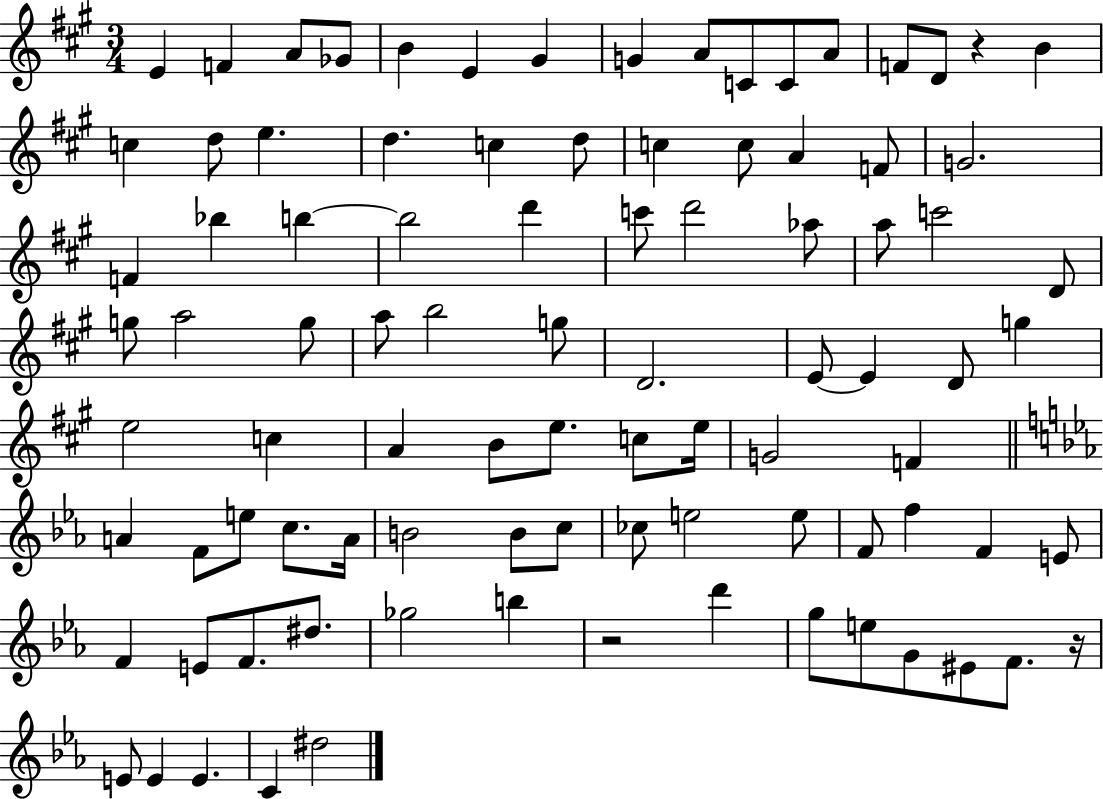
E4/q F4/q A4/e Gb4/e B4/q E4/q G#4/q G4/q A4/e C4/e C4/e A4/e F4/e D4/e R/q B4/q C5/q D5/e E5/q. D5/q. C5/q D5/e C5/q C5/e A4/q F4/e G4/h. F4/q Bb5/q B5/q B5/h D6/q C6/e D6/h Ab5/e A5/e C6/h D4/e G5/e A5/h G5/e A5/e B5/h G5/e D4/h. E4/e E4/q D4/e G5/q E5/h C5/q A4/q B4/e E5/e. C5/e E5/s G4/h F4/q A4/q F4/e E5/e C5/e. A4/s B4/h B4/e C5/e Cb5/e E5/h E5/e F4/e F5/q F4/q E4/e F4/q E4/e F4/e. D#5/e. Gb5/h B5/q R/h D6/q G5/e E5/e G4/e E#4/e F4/e. R/s E4/e E4/q E4/q. C4/q D#5/h